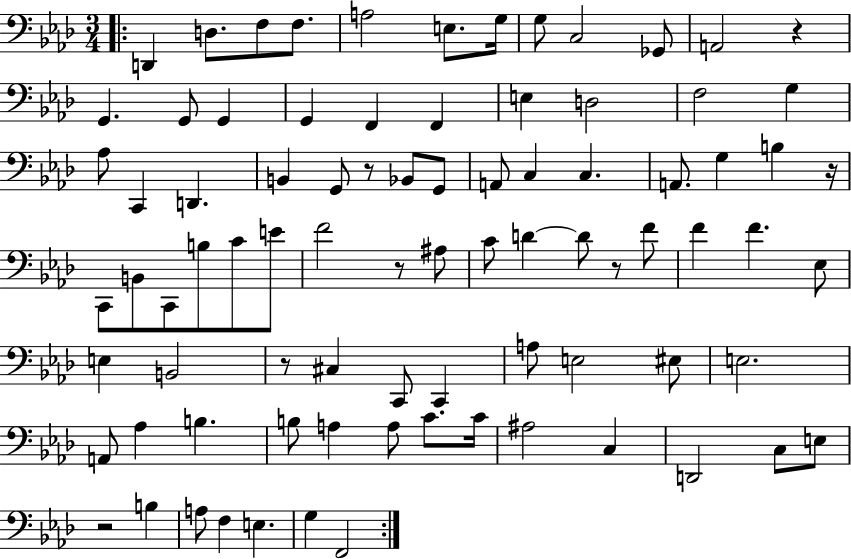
{
  \clef bass
  \numericTimeSignature
  \time 3/4
  \key aes \major
  \repeat volta 2 { \bar ".|:" d,4 d8. f8 f8. | a2 e8. g16 | g8 c2 ges,8 | a,2 r4 | \break g,4. g,8 g,4 | g,4 f,4 f,4 | e4 d2 | f2 g4 | \break aes8 c,4 d,4. | b,4 g,8 r8 bes,8 g,8 | a,8 c4 c4. | a,8. g4 b4 r16 | \break c,8 b,8 c,8 b8 c'8 e'8 | f'2 r8 ais8 | c'8 d'4~ d'8 r8 f'8 | f'4 f'4. ees8 | \break e4 b,2 | r8 cis4 c,8 c,4 | a8 e2 eis8 | e2. | \break a,8 aes4 b4. | b8 a4 a8 c'8. c'16 | ais2 c4 | d,2 c8 e8 | \break r2 b4 | a8 f4 e4. | g4 f,2 | }
}